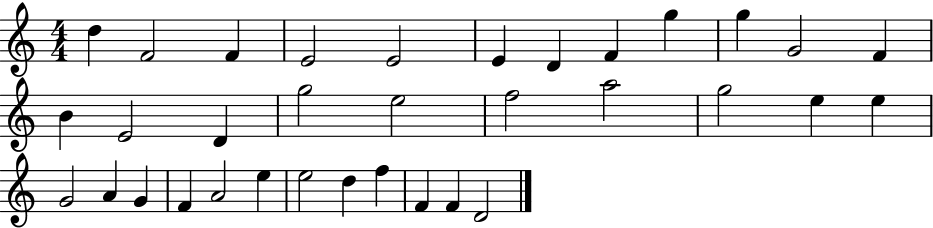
D5/q F4/h F4/q E4/h E4/h E4/q D4/q F4/q G5/q G5/q G4/h F4/q B4/q E4/h D4/q G5/h E5/h F5/h A5/h G5/h E5/q E5/q G4/h A4/q G4/q F4/q A4/h E5/q E5/h D5/q F5/q F4/q F4/q D4/h